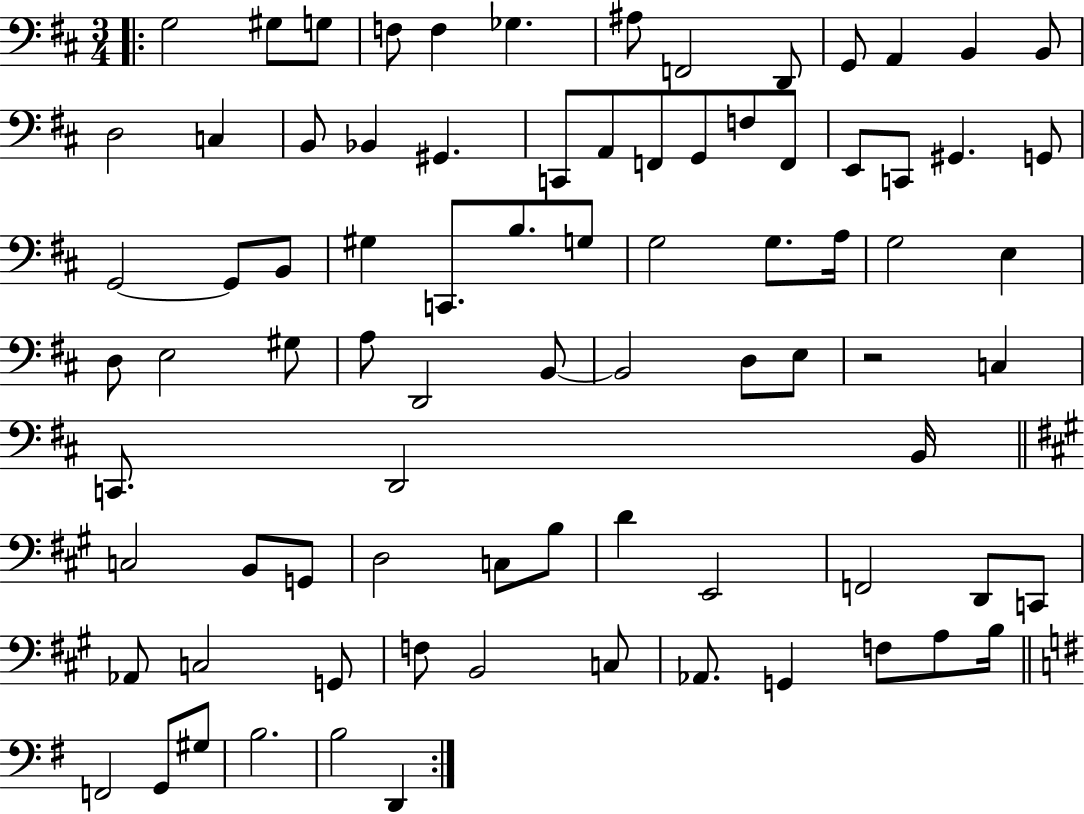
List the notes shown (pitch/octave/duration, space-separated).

G3/h G#3/e G3/e F3/e F3/q Gb3/q. A#3/e F2/h D2/e G2/e A2/q B2/q B2/e D3/h C3/q B2/e Bb2/q G#2/q. C2/e A2/e F2/e G2/e F3/e F2/e E2/e C2/e G#2/q. G2/e G2/h G2/e B2/e G#3/q C2/e. B3/e. G3/e G3/h G3/e. A3/s G3/h E3/q D3/e E3/h G#3/e A3/e D2/h B2/e B2/h D3/e E3/e R/h C3/q C2/e. D2/h B2/s C3/h B2/e G2/e D3/h C3/e B3/e D4/q E2/h F2/h D2/e C2/e Ab2/e C3/h G2/e F3/e B2/h C3/e Ab2/e. G2/q F3/e A3/e B3/s F2/h G2/e G#3/e B3/h. B3/h D2/q